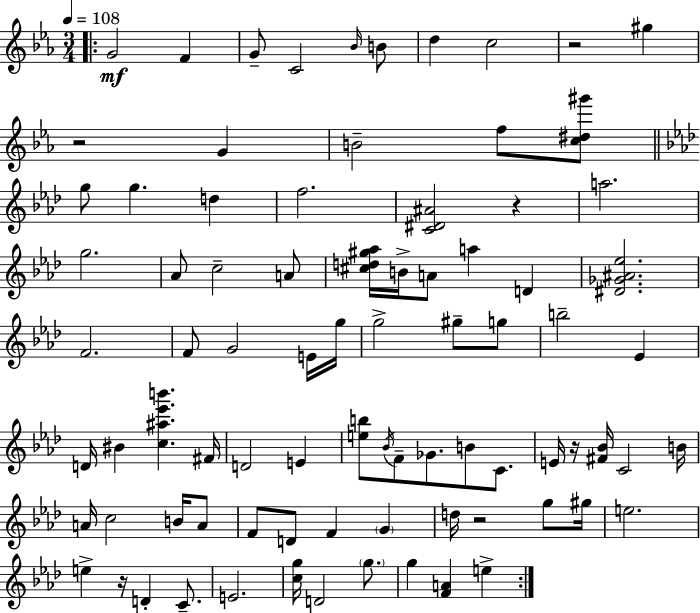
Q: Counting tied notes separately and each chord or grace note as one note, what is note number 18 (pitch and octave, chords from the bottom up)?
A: [C4,D#4,A#4]